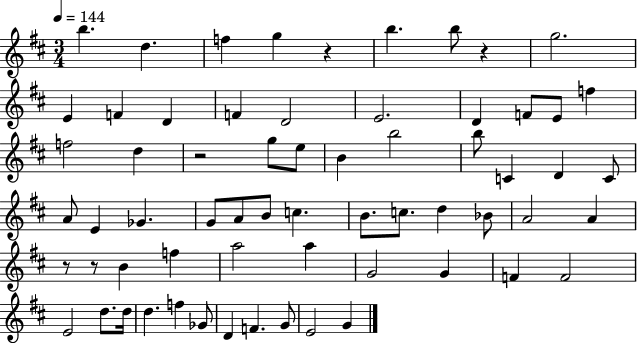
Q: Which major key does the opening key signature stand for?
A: D major